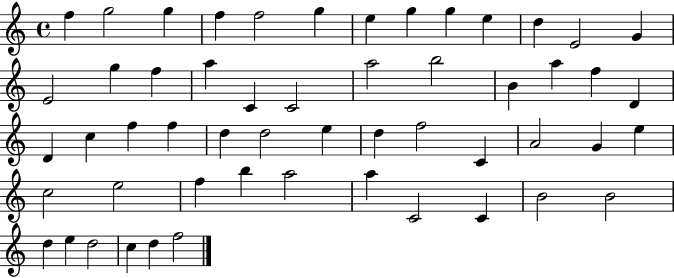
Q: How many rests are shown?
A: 0